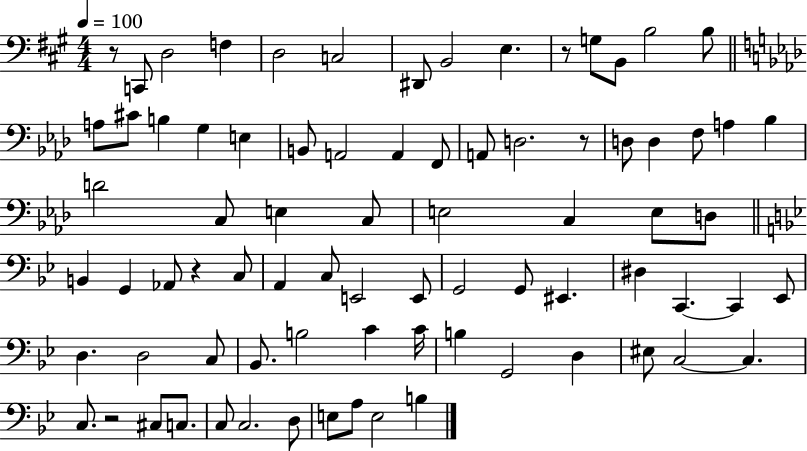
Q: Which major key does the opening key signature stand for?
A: A major